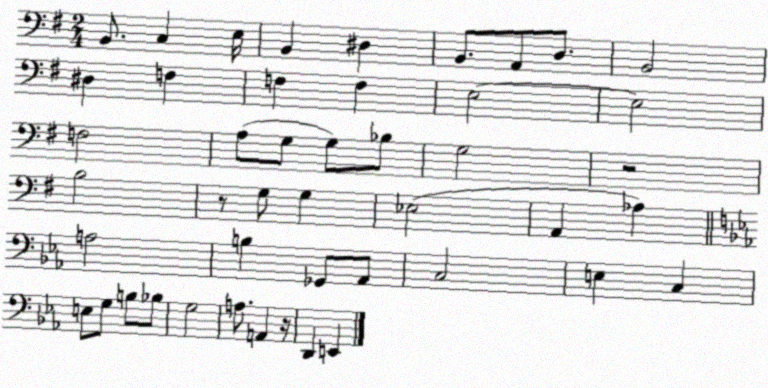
X:1
T:
M:2/4
L:1/8
K:G clef=bass
B,,3/2 C,2 E,/2 | B,,2 ^D,2 | B,,3/2 A,, D,3/2 | B,,4 |
^D,2 =F,2 | =F,2 =F,2 | E,4- | E,4 |
=F,4 | (A, G, G,) _B, | G,4 | z4 |
B,4 | z G, G,2 | (_E,4 | A,,2 _A,2) ||
K:Eb clef=bass
=A,4 | =B,2 _G,, A,, | C,4 | =E,2 C,2 |
=E, G, =B, _B, | G,4 | =A,3/2 =A,,2 z/2 | D,,2 =E,,2 |]